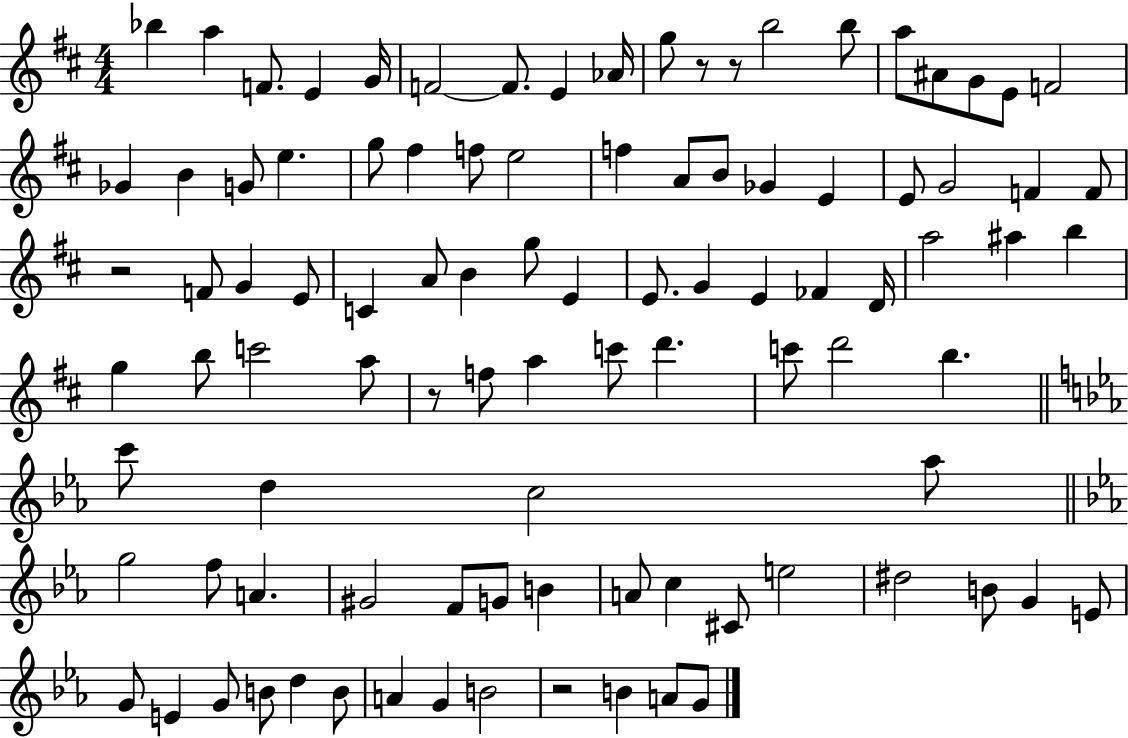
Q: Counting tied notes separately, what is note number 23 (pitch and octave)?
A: F#5